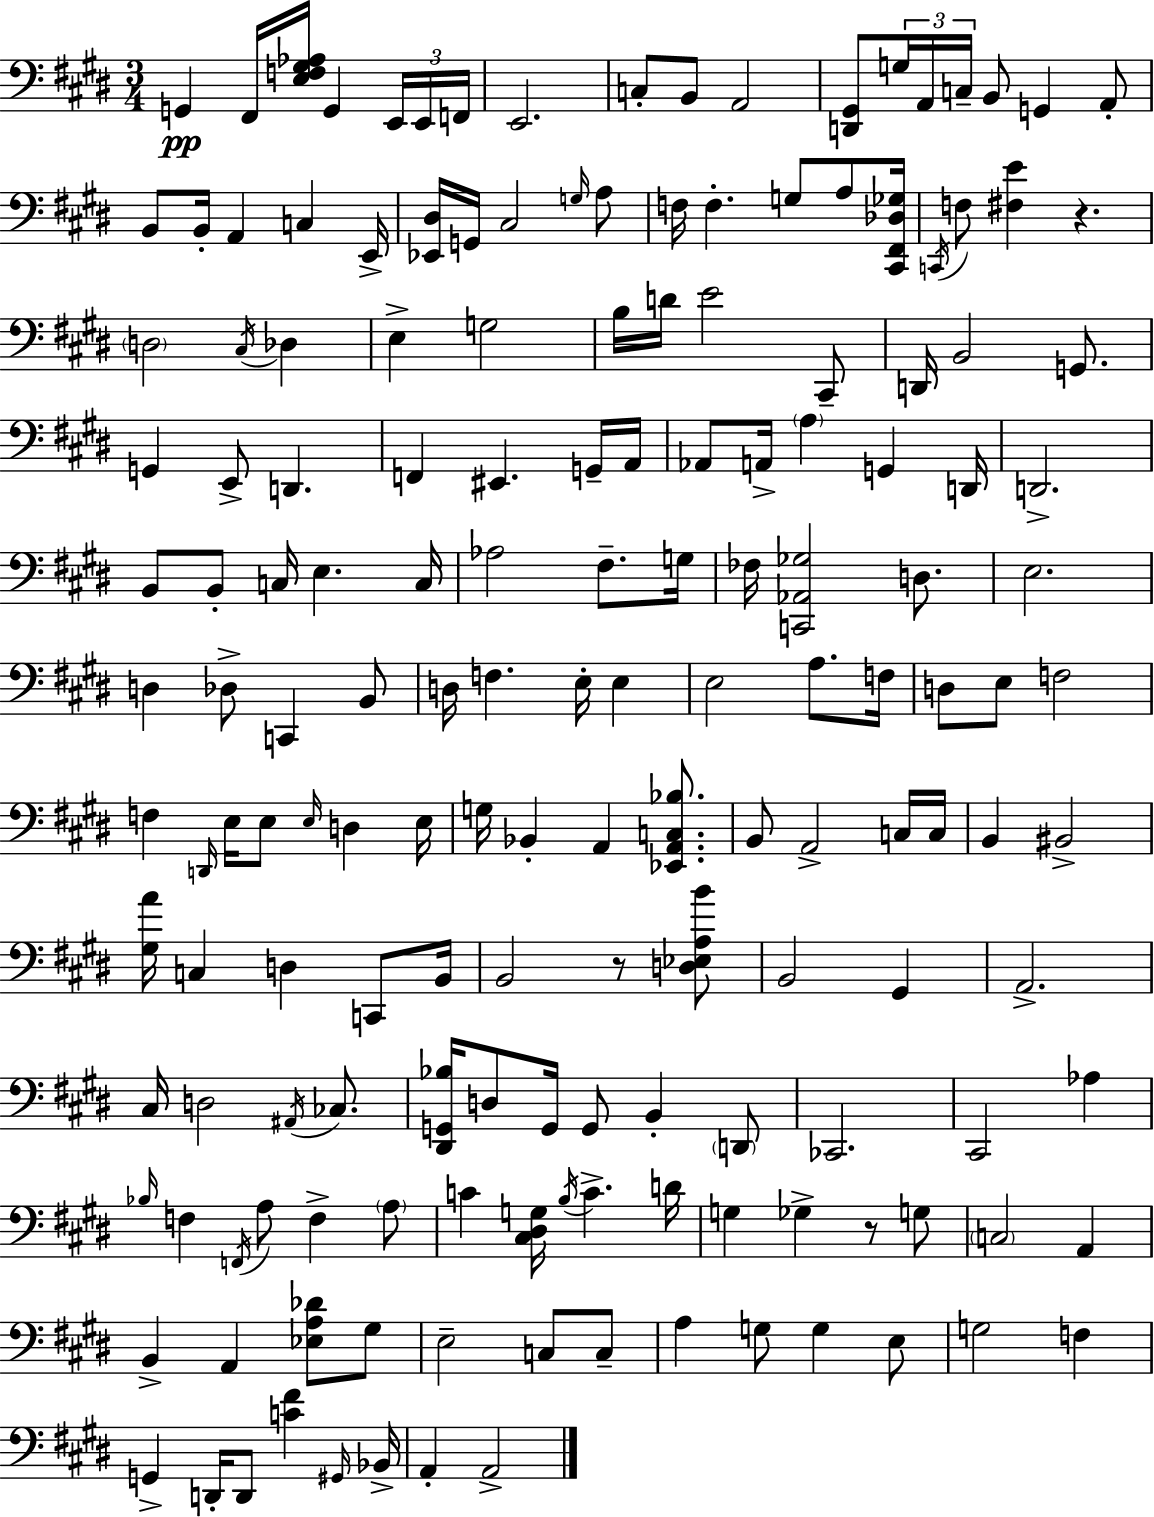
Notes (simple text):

G2/q F#2/s [E3,F3,G#3,Ab3]/s G2/q 3(E2/s E2/s F2/s) E2/h. C3/e B2/e A2/h [D2,G#2]/e 3(G3/s A2/s C3/s) B2/e G2/q A2/e B2/e B2/s A2/q C3/q E2/s [Eb2,D#3]/s G2/s C#3/h {G3/s} A3/e F3/s F3/q. G3/e A3/e [C#2,F#2,Db3,Gb3]/s {C2/s} F3/e [F#3,E4]/q R/q. D3/h {C#3/s} Db3/q E3/q G3/h B3/s D4/s E4/h C#2/e D2/s B2/h G2/e. G2/q E2/e D2/q. F2/q E#2/q. G2/s A2/s Ab2/e A2/s A3/q G2/q D2/s D2/h. B2/e B2/e C3/s E3/q. C3/s Ab3/h F#3/e. G3/s Fb3/s [C2,Ab2,Gb3]/h D3/e. E3/h. D3/q Db3/e C2/q B2/e D3/s F3/q. E3/s E3/q E3/h A3/e. F3/s D3/e E3/e F3/h F3/q {D2/s} E3/s E3/e {E3/s} D3/q E3/s G3/s Bb2/q A2/q [Eb2,A2,C3,Bb3]/e. B2/e A2/h C3/s C3/s B2/q B#2/h [G#3,A4]/s C3/q D3/q C2/e B2/s B2/h R/e [D3,Eb3,A3,B4]/e B2/h G#2/q A2/h. C#3/s D3/h {A#2/s} Cb3/e. [D#2,G2,Bb3]/s D3/e G2/s G2/e B2/q D2/e Cb2/h. C#2/h Ab3/q {Bb3/s} F3/q {F2/s} A3/e F3/q A3/e C4/q [C#3,D#3,G3]/s {B3/s} C4/q. D4/s G3/q Gb3/q R/e G3/e C3/h A2/q B2/q A2/q [Eb3,A3,Db4]/e G#3/e E3/h C3/e C3/e A3/q G3/e G3/q E3/e G3/h F3/q G2/q D2/s D2/e [C4,F#4]/q {G#2/s} Bb2/s A2/q A2/h